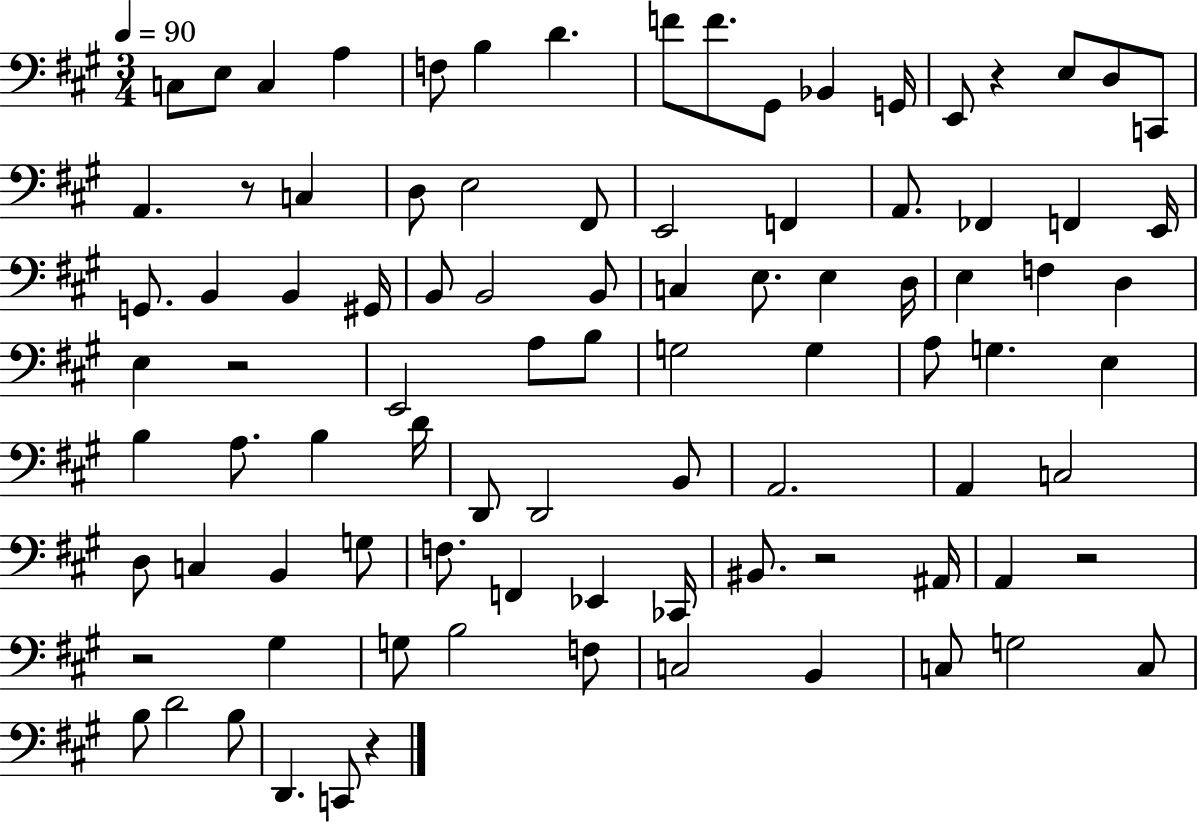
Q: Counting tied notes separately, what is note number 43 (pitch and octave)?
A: E2